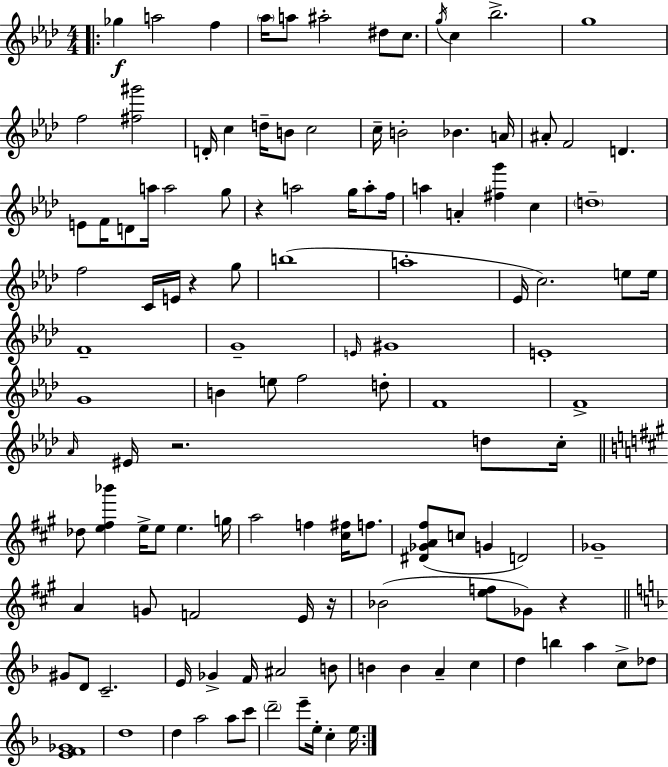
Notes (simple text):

Gb5/q A5/h F5/q Ab5/s A5/e A#5/h D#5/e C5/e. {G5/s} C5/q Bb5/h. G5/w F5/h [F#5,G#6]/h D4/s C5/q D5/s B4/e C5/h C5/s B4/h Bb4/q. A4/s A#4/e F4/h D4/q. E4/e F4/s D4/e A5/s A5/h G5/e R/q A5/h G5/s A5/e F5/s A5/q A4/q [F#5,G6]/q C5/q D5/w F5/h C4/s E4/s R/q G5/e B5/w A5/w Eb4/s C5/h. E5/e E5/s F4/w G4/w {E4/s} G#4/w E4/w G4/w B4/q E5/e F5/h D5/e F4/w F4/w {Ab4/s} E#4/s R/h. D5/e C5/s Db5/e [E5,F#5,Bb6]/q E5/s E5/e E5/q. G5/s A5/h F5/q [C#5,F#5]/s F5/e. [D#4,Gb4,A4,F#5]/e C5/e G4/q D4/h Gb4/w A4/q G4/e F4/h E4/s R/s Bb4/h [E5,F5]/e Gb4/e R/q G#4/e D4/e C4/h. E4/s Gb4/q F4/s A#4/h B4/e B4/q B4/q A4/q C5/q D5/q B5/q A5/q C5/e Db5/e [E4,F4,Gb4]/w D5/w D5/q A5/h A5/e C6/e D6/h E6/e E5/s C5/q E5/s